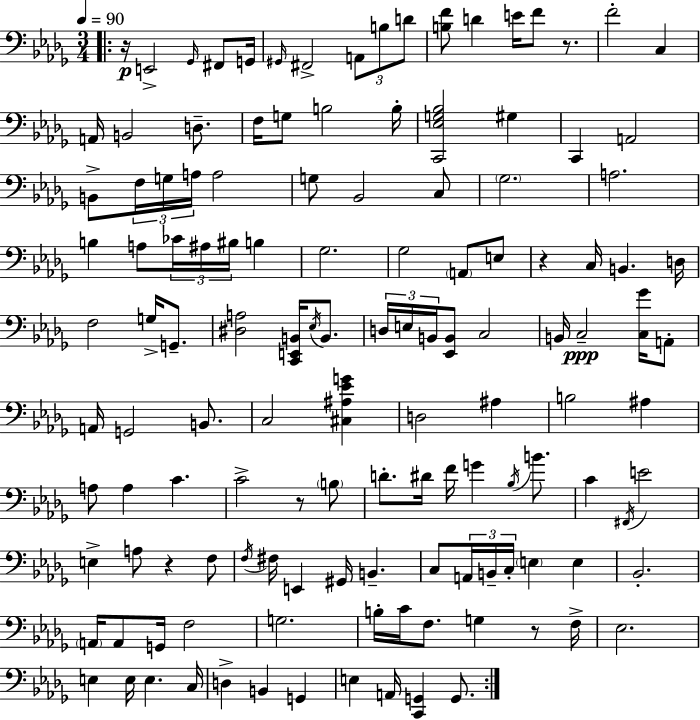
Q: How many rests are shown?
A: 6